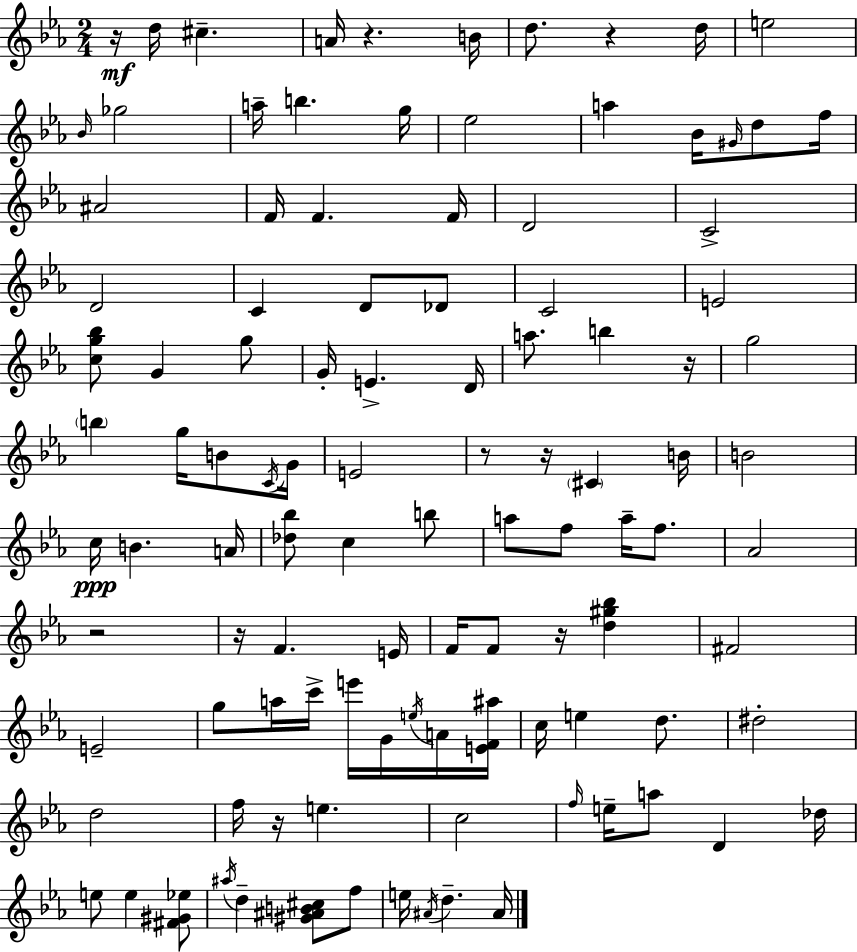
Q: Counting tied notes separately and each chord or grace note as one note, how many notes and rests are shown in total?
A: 108